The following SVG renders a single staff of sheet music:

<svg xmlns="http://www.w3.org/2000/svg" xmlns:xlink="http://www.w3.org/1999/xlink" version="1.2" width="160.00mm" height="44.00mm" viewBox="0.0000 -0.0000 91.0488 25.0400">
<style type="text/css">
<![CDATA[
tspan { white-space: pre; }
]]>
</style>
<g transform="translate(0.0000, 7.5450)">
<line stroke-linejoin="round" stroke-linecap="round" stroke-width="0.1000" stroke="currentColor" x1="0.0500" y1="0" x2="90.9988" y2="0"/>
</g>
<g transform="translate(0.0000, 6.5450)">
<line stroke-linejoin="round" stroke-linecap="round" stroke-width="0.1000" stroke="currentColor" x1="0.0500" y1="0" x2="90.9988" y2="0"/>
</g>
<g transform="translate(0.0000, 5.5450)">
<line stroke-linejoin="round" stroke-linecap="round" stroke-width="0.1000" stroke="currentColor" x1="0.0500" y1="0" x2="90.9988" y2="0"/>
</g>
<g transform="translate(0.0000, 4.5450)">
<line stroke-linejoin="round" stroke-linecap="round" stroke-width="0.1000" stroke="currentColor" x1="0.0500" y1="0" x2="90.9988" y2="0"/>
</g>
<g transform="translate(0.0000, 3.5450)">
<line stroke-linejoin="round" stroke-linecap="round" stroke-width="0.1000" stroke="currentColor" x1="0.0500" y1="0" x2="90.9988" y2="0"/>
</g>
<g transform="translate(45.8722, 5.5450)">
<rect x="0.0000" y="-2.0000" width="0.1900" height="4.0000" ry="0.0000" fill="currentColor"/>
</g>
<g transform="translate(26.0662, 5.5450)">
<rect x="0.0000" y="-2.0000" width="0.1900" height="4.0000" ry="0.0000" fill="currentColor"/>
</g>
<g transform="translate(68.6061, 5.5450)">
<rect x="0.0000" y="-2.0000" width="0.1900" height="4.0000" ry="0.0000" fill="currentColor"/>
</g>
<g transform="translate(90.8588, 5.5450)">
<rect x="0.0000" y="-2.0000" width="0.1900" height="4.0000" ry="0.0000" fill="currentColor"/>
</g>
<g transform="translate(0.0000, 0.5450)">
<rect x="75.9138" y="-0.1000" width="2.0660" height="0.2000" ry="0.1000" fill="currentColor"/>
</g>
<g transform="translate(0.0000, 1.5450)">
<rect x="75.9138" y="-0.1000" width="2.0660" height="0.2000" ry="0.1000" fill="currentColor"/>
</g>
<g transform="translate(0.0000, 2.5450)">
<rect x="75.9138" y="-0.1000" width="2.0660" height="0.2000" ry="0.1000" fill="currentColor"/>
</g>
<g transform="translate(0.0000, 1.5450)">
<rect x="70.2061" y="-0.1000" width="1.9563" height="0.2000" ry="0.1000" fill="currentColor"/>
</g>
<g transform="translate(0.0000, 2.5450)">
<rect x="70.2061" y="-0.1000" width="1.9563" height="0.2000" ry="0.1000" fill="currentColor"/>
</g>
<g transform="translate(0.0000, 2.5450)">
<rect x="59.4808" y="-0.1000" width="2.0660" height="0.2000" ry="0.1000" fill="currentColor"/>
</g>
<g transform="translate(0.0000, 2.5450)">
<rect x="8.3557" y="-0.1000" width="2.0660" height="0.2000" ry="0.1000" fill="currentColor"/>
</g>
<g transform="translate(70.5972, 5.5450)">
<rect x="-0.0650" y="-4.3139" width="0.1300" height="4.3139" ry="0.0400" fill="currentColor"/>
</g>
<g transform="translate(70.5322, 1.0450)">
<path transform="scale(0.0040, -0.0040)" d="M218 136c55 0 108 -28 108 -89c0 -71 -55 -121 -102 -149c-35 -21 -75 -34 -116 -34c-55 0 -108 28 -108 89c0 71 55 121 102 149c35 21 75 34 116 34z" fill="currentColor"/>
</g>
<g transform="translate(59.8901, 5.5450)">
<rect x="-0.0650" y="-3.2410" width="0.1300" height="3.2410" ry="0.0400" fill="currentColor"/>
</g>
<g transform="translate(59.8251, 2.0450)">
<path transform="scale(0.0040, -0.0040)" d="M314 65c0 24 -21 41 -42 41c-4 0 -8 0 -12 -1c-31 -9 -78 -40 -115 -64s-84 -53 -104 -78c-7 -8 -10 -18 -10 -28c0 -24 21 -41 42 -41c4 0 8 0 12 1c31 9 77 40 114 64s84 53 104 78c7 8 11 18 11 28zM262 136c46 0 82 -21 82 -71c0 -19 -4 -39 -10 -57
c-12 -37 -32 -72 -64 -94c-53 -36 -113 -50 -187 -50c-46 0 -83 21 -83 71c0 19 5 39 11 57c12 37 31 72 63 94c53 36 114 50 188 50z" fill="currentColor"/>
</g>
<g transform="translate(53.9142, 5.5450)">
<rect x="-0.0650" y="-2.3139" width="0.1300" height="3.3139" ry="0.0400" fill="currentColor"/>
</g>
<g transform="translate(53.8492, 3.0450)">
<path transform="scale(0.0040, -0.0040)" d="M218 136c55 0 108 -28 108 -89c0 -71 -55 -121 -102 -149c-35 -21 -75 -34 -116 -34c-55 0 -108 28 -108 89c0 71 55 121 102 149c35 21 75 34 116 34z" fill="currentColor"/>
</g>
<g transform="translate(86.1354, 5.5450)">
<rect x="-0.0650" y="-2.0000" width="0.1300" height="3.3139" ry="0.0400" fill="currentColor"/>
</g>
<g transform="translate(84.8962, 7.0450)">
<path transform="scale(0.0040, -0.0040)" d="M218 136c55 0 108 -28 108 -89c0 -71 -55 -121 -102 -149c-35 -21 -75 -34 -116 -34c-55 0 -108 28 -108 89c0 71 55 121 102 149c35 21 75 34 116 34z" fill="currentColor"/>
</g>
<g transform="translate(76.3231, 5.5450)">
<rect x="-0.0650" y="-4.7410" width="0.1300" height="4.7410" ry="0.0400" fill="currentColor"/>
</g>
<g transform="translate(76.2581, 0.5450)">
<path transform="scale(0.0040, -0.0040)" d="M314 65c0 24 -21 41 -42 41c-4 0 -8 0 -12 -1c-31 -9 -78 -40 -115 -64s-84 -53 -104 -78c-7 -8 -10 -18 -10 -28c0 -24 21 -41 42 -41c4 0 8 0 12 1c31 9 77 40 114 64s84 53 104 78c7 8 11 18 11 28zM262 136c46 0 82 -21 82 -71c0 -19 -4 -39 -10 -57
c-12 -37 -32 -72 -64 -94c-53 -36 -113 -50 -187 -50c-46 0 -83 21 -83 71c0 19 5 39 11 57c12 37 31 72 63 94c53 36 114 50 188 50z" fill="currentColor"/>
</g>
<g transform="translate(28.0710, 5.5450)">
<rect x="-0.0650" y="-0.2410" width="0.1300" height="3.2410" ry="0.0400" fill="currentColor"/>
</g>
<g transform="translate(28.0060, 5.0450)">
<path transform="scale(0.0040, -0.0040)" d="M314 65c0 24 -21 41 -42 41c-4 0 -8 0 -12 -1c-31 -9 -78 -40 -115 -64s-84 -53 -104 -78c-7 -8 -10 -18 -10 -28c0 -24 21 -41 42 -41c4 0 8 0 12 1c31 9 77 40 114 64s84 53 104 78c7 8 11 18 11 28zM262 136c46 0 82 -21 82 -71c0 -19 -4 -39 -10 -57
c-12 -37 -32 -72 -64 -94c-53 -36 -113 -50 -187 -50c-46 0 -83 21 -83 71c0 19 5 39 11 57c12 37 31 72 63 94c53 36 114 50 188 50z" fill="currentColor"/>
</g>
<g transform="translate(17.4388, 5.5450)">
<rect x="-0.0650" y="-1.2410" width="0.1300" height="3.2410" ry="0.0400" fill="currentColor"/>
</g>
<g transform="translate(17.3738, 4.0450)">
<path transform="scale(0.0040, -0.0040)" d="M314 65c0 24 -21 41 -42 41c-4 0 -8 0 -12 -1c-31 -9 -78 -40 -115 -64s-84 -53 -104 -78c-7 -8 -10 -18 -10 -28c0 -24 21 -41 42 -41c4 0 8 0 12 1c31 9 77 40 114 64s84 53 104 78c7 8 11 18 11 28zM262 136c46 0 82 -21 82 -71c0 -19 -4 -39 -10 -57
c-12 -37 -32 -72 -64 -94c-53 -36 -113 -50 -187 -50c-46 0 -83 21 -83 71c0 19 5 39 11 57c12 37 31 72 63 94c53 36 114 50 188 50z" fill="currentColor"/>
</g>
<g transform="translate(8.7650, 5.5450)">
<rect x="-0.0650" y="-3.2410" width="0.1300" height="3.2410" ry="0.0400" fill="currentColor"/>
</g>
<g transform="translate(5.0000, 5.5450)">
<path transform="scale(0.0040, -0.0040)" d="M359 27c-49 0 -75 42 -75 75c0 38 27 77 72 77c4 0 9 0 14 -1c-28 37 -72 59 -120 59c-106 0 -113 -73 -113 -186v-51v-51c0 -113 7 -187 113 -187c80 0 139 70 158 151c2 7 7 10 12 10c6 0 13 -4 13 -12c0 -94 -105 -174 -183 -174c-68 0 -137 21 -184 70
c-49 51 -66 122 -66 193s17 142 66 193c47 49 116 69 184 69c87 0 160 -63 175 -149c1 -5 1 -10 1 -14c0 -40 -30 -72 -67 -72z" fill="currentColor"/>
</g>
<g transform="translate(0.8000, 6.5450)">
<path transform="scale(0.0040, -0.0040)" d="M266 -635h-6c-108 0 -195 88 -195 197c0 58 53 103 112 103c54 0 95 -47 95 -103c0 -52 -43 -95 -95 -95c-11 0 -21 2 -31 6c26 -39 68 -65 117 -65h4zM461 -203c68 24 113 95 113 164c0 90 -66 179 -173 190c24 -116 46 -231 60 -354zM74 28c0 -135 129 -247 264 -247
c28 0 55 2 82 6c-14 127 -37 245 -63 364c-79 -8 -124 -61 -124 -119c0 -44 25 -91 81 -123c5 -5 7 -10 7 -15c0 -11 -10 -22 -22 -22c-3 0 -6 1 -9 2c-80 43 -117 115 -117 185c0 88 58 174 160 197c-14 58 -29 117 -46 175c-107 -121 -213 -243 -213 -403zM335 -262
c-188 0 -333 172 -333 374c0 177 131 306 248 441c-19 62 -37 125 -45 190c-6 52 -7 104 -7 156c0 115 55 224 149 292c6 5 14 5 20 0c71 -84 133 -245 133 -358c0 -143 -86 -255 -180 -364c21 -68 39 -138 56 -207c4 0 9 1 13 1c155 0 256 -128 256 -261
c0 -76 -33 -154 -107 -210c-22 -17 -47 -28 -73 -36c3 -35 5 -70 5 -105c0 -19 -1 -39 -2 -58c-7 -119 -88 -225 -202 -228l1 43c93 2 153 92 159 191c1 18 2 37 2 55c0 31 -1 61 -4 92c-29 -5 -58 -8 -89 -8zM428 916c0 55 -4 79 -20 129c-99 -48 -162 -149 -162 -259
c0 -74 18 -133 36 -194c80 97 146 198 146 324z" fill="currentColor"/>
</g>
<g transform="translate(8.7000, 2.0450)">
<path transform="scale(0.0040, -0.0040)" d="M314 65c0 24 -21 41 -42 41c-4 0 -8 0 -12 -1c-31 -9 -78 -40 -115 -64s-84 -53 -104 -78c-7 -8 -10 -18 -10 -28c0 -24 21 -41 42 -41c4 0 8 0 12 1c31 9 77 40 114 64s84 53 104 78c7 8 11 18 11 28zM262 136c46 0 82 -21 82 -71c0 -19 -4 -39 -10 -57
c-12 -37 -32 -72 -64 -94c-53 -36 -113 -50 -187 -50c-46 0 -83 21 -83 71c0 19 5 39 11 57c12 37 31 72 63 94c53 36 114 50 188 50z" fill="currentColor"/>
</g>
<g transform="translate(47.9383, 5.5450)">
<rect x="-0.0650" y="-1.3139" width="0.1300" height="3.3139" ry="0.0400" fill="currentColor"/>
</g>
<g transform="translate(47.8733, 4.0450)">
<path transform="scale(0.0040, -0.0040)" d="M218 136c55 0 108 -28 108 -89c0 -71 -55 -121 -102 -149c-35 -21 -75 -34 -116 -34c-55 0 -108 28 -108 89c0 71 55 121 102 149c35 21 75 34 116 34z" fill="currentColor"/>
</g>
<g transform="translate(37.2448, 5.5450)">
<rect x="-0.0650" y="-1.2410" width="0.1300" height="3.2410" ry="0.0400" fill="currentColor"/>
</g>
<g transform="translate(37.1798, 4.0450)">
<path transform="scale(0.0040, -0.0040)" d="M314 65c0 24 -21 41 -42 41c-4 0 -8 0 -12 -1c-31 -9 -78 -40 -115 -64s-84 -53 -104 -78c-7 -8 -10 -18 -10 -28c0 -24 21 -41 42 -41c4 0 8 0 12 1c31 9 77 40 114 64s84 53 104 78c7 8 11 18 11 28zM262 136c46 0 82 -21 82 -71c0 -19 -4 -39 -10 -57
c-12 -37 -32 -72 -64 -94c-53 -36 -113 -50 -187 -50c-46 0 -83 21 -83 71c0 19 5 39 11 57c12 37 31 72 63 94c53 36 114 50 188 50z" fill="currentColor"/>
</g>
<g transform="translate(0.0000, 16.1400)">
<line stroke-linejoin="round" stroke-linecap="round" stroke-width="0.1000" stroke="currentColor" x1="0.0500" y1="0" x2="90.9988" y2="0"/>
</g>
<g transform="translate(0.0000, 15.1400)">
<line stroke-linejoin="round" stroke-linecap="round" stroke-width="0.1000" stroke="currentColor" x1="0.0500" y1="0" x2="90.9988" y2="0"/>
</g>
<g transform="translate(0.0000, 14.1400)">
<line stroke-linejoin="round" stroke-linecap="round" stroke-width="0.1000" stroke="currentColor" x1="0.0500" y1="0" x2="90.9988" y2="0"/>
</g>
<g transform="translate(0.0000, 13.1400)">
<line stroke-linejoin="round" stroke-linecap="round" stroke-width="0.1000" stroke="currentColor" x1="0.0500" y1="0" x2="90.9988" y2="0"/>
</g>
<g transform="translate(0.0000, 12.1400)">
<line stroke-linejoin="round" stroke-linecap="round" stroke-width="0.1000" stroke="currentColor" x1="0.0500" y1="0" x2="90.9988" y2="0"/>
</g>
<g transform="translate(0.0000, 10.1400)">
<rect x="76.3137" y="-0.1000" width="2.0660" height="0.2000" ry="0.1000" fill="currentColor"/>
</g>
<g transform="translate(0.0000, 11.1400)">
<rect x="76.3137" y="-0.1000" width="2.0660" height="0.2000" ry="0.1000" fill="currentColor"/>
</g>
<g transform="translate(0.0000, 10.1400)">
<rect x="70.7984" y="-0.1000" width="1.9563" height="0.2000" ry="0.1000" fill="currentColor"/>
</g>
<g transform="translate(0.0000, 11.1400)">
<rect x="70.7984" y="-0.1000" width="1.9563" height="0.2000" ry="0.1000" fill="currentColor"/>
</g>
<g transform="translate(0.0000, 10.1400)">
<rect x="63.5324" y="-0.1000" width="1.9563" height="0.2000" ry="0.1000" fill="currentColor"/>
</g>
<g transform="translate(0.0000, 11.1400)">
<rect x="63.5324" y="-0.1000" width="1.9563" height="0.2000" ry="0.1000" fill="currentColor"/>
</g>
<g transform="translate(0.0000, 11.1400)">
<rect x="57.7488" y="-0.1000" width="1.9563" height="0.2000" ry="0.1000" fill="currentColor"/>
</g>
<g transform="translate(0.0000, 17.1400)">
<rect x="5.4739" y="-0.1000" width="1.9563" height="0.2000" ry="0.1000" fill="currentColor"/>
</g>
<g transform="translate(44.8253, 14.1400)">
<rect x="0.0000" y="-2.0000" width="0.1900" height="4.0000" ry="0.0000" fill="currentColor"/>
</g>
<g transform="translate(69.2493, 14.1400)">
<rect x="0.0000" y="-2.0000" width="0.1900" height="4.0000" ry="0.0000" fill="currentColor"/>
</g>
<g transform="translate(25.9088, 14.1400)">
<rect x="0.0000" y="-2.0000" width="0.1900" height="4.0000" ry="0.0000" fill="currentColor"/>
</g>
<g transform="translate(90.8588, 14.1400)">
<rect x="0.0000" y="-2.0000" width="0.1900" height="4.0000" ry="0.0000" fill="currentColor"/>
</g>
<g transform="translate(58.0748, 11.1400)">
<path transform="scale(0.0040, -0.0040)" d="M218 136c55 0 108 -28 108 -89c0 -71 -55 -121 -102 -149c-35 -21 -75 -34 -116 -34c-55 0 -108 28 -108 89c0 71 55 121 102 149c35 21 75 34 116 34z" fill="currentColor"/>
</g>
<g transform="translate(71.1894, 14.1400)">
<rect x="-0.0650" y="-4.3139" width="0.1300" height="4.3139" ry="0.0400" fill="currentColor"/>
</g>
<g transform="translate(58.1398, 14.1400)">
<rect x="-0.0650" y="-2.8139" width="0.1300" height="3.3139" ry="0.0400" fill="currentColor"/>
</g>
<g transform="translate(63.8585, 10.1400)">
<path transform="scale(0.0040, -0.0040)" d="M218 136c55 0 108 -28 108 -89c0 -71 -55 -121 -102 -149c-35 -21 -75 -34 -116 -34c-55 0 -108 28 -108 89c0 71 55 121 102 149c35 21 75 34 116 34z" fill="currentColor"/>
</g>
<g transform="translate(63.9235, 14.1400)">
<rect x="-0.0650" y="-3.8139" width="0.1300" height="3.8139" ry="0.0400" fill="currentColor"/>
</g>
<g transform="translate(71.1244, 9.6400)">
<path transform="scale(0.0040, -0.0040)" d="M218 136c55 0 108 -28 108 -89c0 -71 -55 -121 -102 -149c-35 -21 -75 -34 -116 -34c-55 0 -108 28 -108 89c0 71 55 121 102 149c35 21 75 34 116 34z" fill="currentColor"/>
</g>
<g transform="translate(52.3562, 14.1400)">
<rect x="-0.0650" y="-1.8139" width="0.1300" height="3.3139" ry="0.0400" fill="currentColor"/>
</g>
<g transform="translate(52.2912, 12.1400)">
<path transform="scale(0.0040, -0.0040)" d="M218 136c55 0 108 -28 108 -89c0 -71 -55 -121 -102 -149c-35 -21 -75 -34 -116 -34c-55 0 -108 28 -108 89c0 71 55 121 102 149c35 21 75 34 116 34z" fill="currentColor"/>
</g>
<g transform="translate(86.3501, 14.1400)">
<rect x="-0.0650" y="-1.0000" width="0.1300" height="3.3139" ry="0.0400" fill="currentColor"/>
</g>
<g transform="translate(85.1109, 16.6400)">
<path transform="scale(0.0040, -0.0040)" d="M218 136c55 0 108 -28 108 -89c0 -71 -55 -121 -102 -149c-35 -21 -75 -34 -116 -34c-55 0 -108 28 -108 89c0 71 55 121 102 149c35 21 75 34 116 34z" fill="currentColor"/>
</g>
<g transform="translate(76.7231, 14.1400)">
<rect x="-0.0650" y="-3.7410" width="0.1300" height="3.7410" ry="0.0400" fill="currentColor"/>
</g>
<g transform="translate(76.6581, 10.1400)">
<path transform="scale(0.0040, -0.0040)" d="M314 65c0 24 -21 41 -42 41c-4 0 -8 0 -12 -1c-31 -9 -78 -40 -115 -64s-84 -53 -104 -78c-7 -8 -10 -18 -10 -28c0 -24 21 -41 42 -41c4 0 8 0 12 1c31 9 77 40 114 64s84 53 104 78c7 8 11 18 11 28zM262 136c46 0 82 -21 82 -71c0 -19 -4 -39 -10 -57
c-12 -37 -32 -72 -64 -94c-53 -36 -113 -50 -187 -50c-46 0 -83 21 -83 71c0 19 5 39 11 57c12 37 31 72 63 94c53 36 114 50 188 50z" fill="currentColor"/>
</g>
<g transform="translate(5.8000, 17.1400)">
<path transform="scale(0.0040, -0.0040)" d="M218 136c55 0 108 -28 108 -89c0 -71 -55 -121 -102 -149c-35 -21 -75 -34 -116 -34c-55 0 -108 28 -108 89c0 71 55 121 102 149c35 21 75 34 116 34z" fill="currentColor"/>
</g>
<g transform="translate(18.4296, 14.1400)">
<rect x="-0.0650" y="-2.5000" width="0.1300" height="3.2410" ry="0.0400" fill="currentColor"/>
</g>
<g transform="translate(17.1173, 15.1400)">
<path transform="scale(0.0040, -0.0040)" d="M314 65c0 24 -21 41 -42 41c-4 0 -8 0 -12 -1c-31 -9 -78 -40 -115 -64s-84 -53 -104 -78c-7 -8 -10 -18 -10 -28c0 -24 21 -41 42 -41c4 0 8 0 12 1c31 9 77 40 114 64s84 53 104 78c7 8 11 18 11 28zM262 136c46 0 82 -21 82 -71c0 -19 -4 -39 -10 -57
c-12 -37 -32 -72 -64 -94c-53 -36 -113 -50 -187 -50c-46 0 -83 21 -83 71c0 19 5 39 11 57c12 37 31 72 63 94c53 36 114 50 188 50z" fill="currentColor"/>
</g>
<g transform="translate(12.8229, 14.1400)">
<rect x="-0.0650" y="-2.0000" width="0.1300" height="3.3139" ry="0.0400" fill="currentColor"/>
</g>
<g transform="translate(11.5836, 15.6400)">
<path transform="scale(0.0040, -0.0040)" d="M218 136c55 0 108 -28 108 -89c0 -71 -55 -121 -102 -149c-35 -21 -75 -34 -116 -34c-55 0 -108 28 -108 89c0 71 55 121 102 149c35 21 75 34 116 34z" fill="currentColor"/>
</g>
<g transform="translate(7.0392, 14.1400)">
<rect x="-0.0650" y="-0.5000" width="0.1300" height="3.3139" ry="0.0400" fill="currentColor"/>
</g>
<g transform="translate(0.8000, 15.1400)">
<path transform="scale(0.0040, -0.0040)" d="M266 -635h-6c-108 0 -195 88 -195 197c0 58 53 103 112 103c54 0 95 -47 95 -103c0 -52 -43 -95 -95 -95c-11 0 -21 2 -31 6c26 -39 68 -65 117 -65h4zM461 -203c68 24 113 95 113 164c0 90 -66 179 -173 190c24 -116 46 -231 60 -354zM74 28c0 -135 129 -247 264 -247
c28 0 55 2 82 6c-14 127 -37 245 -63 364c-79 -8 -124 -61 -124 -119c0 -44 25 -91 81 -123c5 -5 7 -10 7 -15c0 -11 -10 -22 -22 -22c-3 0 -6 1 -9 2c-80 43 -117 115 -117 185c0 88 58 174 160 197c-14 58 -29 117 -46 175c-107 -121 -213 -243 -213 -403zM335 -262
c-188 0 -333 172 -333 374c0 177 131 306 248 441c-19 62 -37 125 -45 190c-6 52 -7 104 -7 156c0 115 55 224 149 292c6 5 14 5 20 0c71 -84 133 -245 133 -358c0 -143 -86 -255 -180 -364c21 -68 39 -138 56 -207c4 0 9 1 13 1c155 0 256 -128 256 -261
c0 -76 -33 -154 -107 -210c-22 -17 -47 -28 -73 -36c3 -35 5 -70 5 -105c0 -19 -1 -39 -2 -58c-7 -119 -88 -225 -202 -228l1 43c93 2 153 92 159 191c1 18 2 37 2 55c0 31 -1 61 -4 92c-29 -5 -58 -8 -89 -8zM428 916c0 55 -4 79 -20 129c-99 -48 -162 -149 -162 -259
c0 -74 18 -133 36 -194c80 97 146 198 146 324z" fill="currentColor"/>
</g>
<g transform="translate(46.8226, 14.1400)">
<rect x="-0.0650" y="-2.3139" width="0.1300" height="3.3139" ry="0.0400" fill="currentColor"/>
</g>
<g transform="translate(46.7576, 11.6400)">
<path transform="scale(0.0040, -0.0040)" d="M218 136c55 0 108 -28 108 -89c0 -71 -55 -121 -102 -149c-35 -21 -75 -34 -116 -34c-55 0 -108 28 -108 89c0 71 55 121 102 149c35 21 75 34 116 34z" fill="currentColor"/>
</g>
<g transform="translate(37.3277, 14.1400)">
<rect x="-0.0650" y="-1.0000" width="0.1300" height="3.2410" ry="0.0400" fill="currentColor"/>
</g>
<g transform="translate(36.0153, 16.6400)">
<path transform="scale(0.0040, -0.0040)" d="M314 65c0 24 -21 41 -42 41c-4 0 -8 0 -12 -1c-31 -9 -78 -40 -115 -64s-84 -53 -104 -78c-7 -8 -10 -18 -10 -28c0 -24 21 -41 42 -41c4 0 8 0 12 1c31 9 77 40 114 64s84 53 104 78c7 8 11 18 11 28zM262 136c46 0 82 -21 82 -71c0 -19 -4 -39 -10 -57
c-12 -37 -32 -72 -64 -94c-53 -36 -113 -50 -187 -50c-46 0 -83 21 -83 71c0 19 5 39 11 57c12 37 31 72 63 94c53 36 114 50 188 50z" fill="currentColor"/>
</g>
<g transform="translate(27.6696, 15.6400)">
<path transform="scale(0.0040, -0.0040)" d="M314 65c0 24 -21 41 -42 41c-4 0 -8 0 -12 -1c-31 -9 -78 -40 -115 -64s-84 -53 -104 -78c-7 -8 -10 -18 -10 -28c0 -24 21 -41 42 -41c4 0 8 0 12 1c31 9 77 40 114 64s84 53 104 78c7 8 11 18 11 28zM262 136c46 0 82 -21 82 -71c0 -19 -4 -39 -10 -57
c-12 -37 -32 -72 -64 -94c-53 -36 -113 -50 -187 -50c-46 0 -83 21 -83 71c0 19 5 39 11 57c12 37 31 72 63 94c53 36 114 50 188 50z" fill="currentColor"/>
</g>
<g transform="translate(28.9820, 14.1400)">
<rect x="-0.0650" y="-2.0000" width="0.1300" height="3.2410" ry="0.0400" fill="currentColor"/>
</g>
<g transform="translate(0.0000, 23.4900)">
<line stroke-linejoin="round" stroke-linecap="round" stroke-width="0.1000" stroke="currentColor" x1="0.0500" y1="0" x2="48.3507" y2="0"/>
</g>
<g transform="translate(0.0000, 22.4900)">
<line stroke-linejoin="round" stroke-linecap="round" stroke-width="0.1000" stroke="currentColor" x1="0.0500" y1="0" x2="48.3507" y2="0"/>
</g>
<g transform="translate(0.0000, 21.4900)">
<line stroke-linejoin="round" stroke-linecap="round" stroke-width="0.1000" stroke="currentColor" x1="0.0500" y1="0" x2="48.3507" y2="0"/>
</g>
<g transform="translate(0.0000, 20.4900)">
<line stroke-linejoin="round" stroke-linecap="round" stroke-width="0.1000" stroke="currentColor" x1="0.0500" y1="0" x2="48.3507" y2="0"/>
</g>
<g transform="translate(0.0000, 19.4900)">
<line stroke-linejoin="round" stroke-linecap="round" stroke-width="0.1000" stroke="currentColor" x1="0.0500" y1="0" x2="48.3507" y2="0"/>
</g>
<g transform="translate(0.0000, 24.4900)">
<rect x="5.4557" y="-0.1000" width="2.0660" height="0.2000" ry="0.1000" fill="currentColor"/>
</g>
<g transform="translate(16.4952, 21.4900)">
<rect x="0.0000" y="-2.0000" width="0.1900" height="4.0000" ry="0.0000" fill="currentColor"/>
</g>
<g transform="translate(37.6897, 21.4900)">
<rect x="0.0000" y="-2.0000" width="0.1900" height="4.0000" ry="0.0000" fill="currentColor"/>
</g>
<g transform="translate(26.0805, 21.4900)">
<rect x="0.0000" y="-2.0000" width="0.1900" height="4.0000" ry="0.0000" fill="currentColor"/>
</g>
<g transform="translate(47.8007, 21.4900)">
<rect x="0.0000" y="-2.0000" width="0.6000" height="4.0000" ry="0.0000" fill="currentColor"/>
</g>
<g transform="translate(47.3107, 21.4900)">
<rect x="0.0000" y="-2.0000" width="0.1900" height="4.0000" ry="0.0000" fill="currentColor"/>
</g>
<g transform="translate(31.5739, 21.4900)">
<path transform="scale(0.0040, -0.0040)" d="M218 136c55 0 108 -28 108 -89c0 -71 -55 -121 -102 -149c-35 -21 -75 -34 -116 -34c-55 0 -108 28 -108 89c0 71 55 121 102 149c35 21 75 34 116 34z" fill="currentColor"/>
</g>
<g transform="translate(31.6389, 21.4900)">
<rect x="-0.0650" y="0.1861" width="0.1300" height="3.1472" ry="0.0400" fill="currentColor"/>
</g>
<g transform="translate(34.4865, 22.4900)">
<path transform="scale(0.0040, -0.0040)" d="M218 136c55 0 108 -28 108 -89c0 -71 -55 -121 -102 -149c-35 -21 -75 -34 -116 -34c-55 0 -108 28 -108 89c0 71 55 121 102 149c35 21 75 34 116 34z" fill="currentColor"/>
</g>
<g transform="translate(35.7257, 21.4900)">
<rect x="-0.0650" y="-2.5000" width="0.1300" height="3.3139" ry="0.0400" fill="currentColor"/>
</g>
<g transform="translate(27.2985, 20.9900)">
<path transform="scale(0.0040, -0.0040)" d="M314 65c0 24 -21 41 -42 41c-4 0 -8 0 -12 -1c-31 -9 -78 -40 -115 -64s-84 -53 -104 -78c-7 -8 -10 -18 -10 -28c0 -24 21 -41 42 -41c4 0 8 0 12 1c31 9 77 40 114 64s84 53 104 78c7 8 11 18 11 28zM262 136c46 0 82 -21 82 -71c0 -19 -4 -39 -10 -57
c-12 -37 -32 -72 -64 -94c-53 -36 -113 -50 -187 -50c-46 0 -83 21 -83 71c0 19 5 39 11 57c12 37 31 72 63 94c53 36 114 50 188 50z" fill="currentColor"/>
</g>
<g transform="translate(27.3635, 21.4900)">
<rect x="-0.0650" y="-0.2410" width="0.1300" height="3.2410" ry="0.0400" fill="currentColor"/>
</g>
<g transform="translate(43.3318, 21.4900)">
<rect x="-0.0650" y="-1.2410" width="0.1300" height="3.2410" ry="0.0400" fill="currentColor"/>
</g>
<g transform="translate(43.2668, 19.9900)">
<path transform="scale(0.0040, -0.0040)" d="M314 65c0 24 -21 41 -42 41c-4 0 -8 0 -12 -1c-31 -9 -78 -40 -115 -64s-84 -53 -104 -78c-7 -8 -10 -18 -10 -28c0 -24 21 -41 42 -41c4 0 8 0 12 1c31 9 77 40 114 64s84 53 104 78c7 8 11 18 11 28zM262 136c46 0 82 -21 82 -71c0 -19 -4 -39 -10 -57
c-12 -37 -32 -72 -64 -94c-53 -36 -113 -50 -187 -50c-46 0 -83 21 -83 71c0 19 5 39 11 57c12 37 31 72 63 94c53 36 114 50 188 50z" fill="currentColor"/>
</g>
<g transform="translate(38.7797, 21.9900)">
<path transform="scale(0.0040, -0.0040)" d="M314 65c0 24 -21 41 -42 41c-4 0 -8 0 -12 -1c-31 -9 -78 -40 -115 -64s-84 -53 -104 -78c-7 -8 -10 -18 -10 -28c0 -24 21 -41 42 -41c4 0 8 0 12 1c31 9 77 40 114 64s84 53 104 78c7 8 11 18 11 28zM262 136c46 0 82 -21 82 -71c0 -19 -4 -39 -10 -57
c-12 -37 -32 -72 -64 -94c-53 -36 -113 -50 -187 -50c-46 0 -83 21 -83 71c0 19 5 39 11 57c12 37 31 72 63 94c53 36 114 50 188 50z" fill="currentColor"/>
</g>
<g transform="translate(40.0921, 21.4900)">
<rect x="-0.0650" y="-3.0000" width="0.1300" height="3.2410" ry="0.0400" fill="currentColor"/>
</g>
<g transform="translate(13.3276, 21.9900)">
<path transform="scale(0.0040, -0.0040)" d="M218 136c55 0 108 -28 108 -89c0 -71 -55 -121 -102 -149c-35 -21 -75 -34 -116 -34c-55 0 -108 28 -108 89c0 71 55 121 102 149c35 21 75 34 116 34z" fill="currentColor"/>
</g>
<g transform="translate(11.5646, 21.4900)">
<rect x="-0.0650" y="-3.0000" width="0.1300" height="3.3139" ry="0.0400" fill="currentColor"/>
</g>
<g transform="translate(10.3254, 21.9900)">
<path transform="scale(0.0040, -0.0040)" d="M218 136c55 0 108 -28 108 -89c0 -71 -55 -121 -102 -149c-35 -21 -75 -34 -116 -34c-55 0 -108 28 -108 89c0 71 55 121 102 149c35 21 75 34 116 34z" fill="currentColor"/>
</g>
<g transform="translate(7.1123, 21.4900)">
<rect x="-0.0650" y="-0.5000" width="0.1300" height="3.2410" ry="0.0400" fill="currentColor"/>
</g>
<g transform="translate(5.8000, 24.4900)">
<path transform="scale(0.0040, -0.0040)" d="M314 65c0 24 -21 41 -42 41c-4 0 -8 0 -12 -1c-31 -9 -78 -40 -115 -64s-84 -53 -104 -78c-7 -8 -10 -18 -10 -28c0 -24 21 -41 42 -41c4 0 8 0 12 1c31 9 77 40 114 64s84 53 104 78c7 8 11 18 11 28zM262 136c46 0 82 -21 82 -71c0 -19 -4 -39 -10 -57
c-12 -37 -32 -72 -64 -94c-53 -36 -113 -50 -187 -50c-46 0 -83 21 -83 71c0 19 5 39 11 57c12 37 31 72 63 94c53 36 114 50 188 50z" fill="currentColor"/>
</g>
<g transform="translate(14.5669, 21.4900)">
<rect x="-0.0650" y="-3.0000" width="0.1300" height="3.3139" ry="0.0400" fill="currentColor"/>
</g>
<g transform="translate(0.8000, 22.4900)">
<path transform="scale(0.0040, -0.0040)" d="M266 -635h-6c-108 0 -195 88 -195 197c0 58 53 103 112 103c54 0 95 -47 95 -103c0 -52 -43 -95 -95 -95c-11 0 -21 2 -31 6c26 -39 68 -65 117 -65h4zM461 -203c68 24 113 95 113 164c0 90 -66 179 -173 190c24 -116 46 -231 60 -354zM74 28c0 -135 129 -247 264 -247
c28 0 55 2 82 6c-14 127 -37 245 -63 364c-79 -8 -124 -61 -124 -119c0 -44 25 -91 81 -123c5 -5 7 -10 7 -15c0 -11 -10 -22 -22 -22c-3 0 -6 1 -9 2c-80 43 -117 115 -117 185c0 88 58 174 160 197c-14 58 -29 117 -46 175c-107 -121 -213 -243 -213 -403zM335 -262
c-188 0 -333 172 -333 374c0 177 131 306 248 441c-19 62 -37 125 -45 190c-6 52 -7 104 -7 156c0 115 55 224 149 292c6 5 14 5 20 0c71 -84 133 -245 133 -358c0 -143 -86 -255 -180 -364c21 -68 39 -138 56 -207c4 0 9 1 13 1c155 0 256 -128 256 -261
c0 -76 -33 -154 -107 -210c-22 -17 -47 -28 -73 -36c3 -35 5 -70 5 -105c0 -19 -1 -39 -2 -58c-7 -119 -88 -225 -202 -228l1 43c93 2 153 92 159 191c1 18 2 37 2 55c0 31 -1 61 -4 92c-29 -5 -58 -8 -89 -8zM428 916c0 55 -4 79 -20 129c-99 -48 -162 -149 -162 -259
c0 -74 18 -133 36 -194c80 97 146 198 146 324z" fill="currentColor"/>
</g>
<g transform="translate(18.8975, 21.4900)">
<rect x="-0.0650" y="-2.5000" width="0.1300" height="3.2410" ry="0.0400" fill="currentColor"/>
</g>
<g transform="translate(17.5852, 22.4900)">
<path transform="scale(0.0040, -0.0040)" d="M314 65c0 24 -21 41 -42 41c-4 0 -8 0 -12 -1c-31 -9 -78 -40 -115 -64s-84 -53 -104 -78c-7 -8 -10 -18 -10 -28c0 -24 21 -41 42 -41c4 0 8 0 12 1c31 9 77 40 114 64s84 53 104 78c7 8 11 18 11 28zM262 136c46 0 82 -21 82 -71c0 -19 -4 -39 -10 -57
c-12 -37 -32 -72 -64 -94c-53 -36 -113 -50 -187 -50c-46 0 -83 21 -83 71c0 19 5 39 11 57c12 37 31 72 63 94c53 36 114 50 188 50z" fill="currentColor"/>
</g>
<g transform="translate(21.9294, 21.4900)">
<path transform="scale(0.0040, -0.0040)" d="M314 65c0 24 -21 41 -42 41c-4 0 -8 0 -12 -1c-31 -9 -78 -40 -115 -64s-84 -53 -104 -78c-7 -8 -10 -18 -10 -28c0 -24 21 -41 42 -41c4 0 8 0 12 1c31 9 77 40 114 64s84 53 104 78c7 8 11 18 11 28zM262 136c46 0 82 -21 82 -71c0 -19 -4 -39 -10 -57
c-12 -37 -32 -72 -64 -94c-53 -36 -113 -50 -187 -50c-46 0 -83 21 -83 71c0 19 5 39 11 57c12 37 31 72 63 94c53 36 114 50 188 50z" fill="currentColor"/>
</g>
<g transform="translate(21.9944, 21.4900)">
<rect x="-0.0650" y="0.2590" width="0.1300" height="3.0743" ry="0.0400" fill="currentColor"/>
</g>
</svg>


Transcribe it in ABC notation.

X:1
T:
M:C
L:1/8
K:C
b4 e4 | c4 e4 | e2 g2 b4 | d'2 e'4 F2 |
C2 F2 G4 | F4 D4 | g2 f2 a2 c'2 | d'2 c'4 D2 |
C4 A2 A2 | G4 B4 | c4 B2 G2 | A4 e4 |]